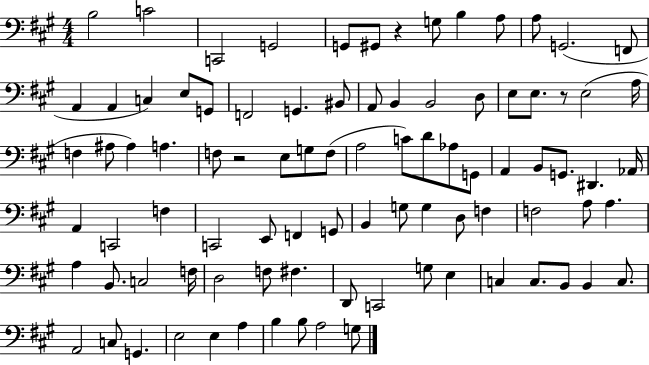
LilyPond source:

{
  \clef bass
  \numericTimeSignature
  \time 4/4
  \key a \major
  b2 c'2 | c,2 g,2 | g,8 gis,8 r4 g8 b4 a8 | a8 g,2.( f,8 | \break a,4 a,4 c4) e8 g,8 | f,2 g,4. bis,8 | a,8 b,4 b,2 d8 | e8 e8. r8 e2( a16 | \break f4 ais8 ais4) a4. | f8 r2 e8 g8 f8( | a2 c'8) d'8 aes8 g,8 | a,4 b,8 g,8. dis,4. aes,16 | \break a,4 c,2 f4 | c,2 e,8 f,4 g,8 | b,4 g8 g4 d8 f4 | f2 a8 a4. | \break a4 b,8. c2 f16 | d2 f8 fis4. | d,8 c,2 g8 e4 | c4 c8. b,8 b,4 c8. | \break a,2 c8 g,4. | e2 e4 a4 | b4 b8 a2 g8 | \bar "|."
}